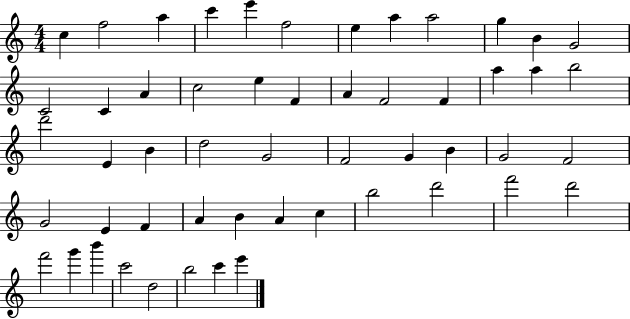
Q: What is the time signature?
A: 4/4